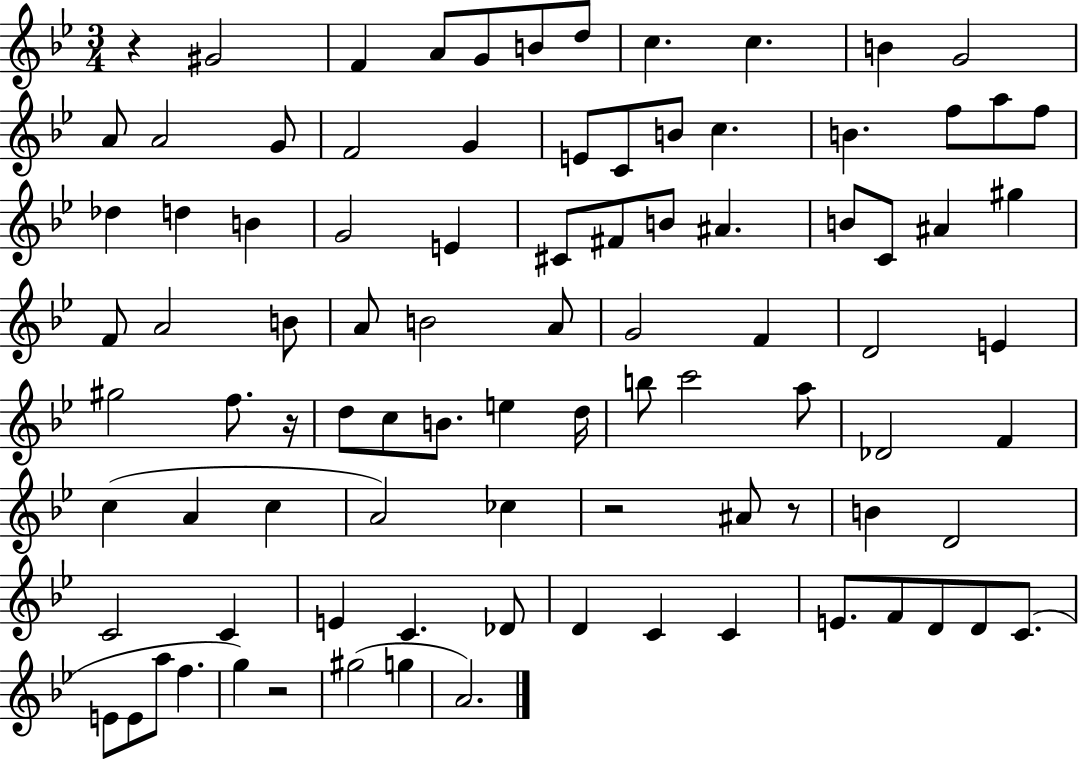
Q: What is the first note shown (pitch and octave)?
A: G#4